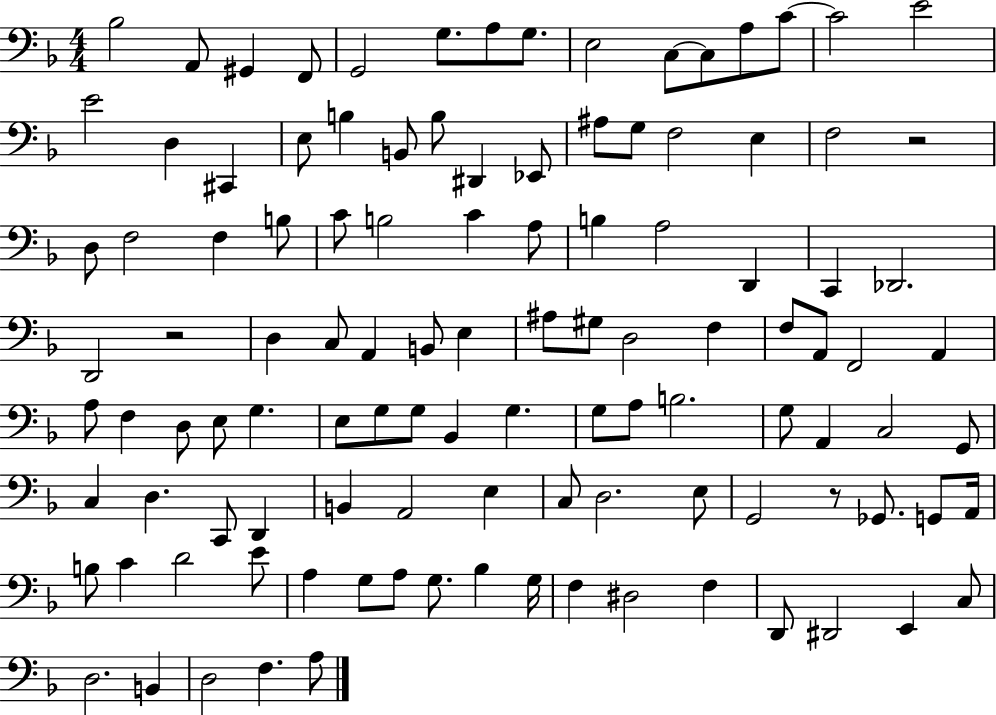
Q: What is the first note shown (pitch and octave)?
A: Bb3